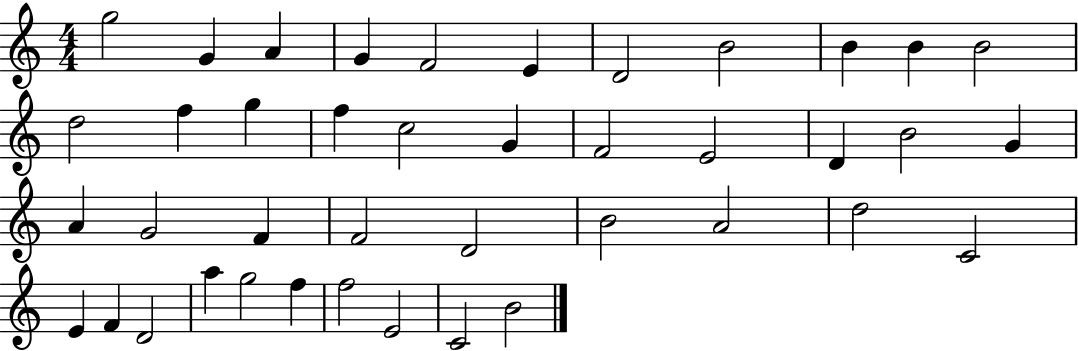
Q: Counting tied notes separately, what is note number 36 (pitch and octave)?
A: G5